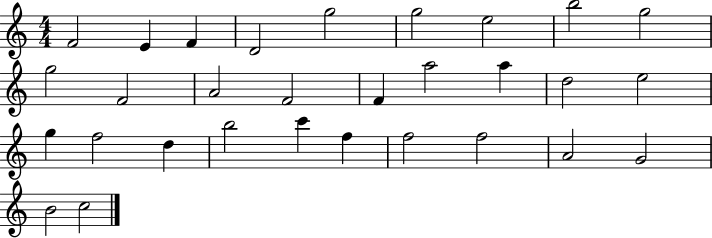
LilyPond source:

{
  \clef treble
  \numericTimeSignature
  \time 4/4
  \key c \major
  f'2 e'4 f'4 | d'2 g''2 | g''2 e''2 | b''2 g''2 | \break g''2 f'2 | a'2 f'2 | f'4 a''2 a''4 | d''2 e''2 | \break g''4 f''2 d''4 | b''2 c'''4 f''4 | f''2 f''2 | a'2 g'2 | \break b'2 c''2 | \bar "|."
}